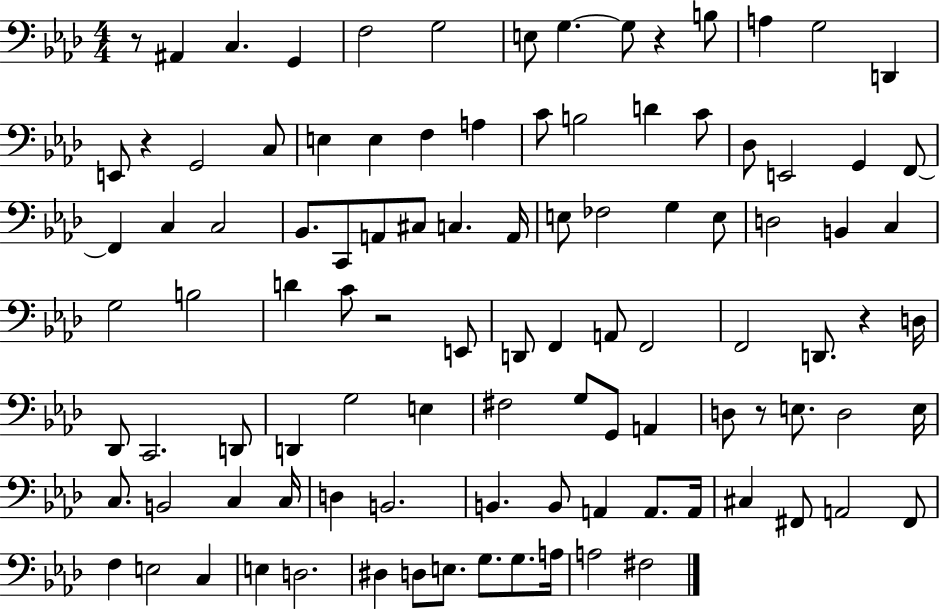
R/e A#2/q C3/q. G2/q F3/h G3/h E3/e G3/q. G3/e R/q B3/e A3/q G3/h D2/q E2/e R/q G2/h C3/e E3/q E3/q F3/q A3/q C4/e B3/h D4/q C4/e Db3/e E2/h G2/q F2/e F2/q C3/q C3/h Bb2/e. C2/e A2/e C#3/e C3/q. A2/s E3/e Fb3/h G3/q E3/e D3/h B2/q C3/q G3/h B3/h D4/q C4/e R/h E2/e D2/e F2/q A2/e F2/h F2/h D2/e. R/q D3/s Db2/e C2/h. D2/e D2/q G3/h E3/q F#3/h G3/e G2/e A2/q D3/e R/e E3/e. D3/h E3/s C3/e. B2/h C3/q C3/s D3/q B2/h. B2/q. B2/e A2/q A2/e. A2/s C#3/q F#2/e A2/h F#2/e F3/q E3/h C3/q E3/q D3/h. D#3/q D3/e E3/e. G3/e. G3/e. A3/s A3/h F#3/h